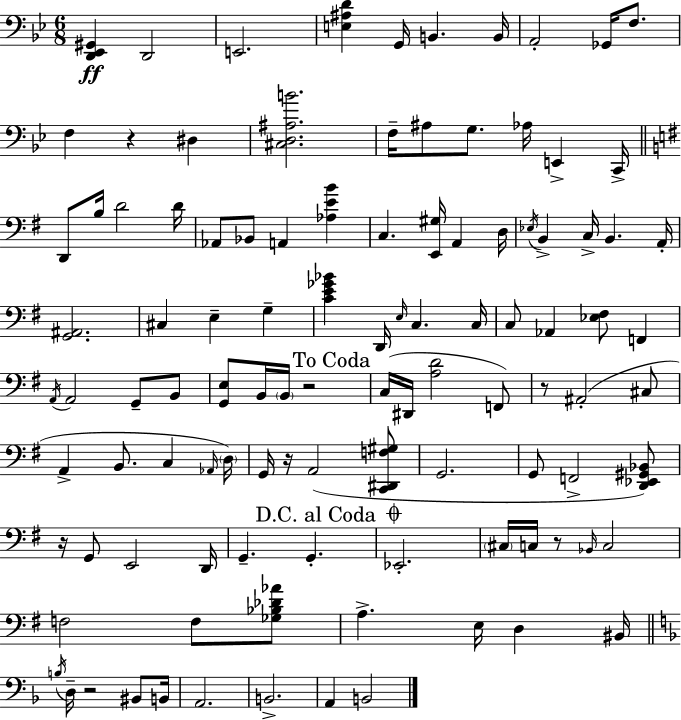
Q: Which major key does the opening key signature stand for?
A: Bb major